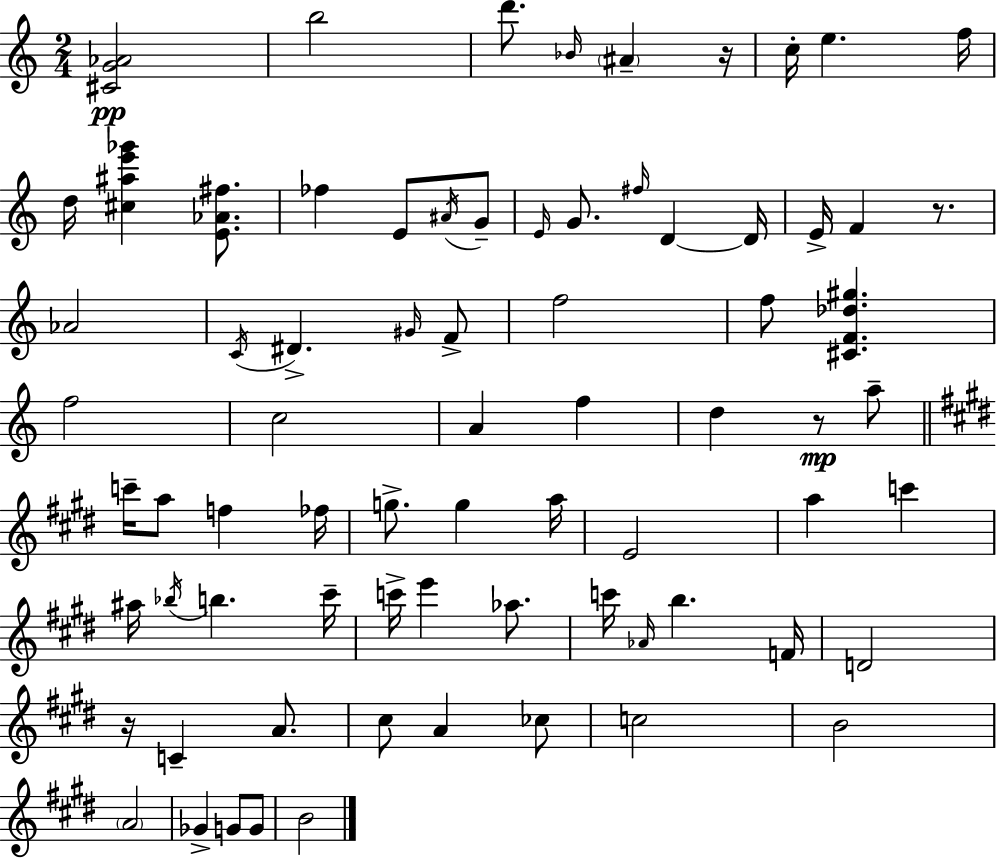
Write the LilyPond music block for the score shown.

{
  \clef treble
  \numericTimeSignature
  \time 2/4
  \key a \minor
  <cis' g' aes'>2\pp | b''2 | d'''8. \grace { bes'16 } \parenthesize ais'4-- r16 | c''16-. e''4. f''16 | \break d''16 <cis'' ais'' e''' ges'''>4 <e' aes' fis''>8. | fes''4 e'8 \acciaccatura { ais'16 } g'8-- | \grace { e'16 } g'8. \grace { fis''16 } d'4~ d'16 | e'16-> f'4 r8. | \break aes'2 | \acciaccatura { c'16 } dis'4.-> \grace { gis'16 } f'8-> | f''2 | f''8 <cis' f' des'' gis''>4. | \break f''2 | c''2 | a'4 f''4 | d''4 r8\mp a''8-- | \break \bar "||" \break \key e \major c'''16-- a''8 f''4 fes''16 | g''8.-> g''4 a''16 | e'2 | a''4 c'''4 | \break ais''16 \acciaccatura { bes''16 } b''4. cis'''16-- | c'''16-> e'''4 aes''8. | c'''16 \grace { aes'16 } b''4. f'16 | d'2 | \break r16 c'4-- a'8. | cis''8 a'4 ces''8 | c''2 | b'2 | \break \parenthesize a'2 | ges'4-> g'8 g'8 | b'2 | \bar "|."
}